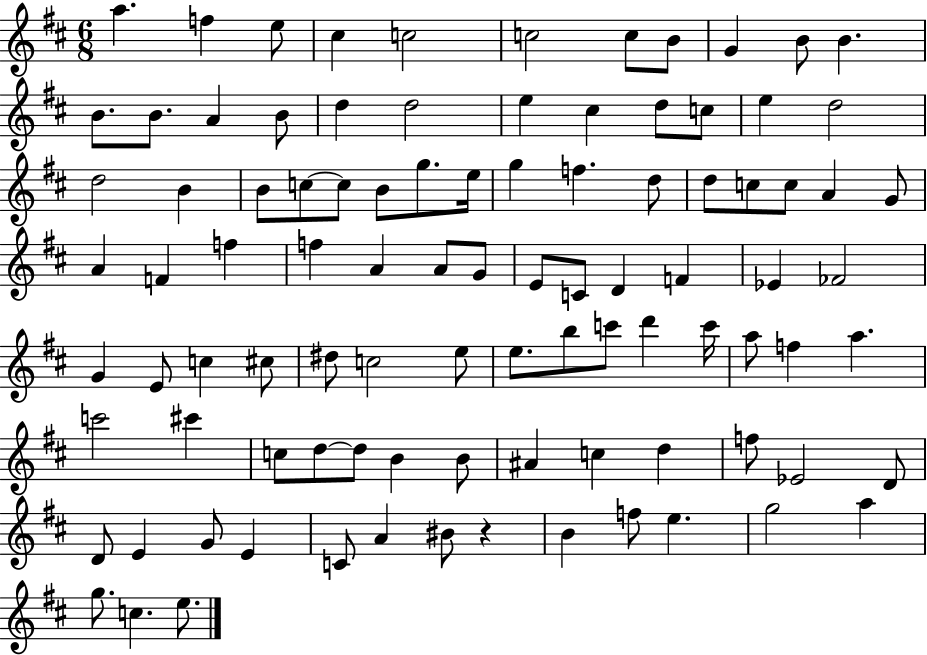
A5/q. F5/q E5/e C#5/q C5/h C5/h C5/e B4/e G4/q B4/e B4/q. B4/e. B4/e. A4/q B4/e D5/q D5/h E5/q C#5/q D5/e C5/e E5/q D5/h D5/h B4/q B4/e C5/e C5/e B4/e G5/e. E5/s G5/q F5/q. D5/e D5/e C5/e C5/e A4/q G4/e A4/q F4/q F5/q F5/q A4/q A4/e G4/e E4/e C4/e D4/q F4/q Eb4/q Fb4/h G4/q E4/e C5/q C#5/e D#5/e C5/h E5/e E5/e. B5/e C6/e D6/q C6/s A5/e F5/q A5/q. C6/h C#6/q C5/e D5/e D5/e B4/q B4/e A#4/q C5/q D5/q F5/e Eb4/h D4/e D4/e E4/q G4/e E4/q C4/e A4/q B#4/e R/q B4/q F5/e E5/q. G5/h A5/q G5/e. C5/q. E5/e.